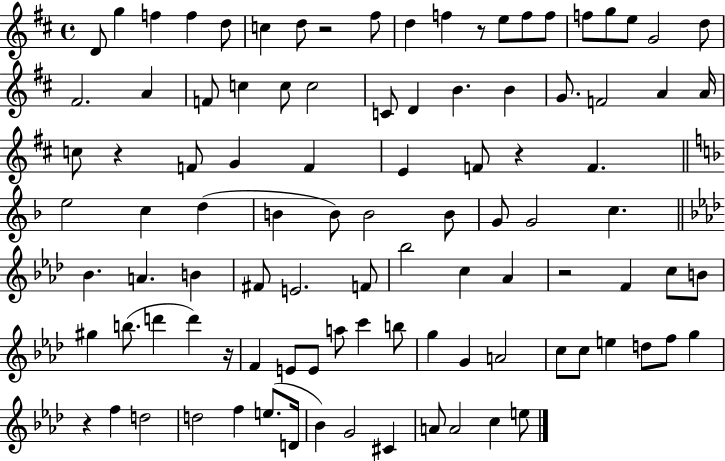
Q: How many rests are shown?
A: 7